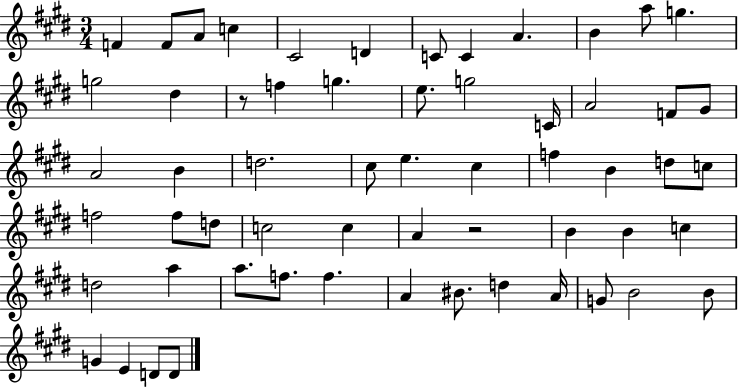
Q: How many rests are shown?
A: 2